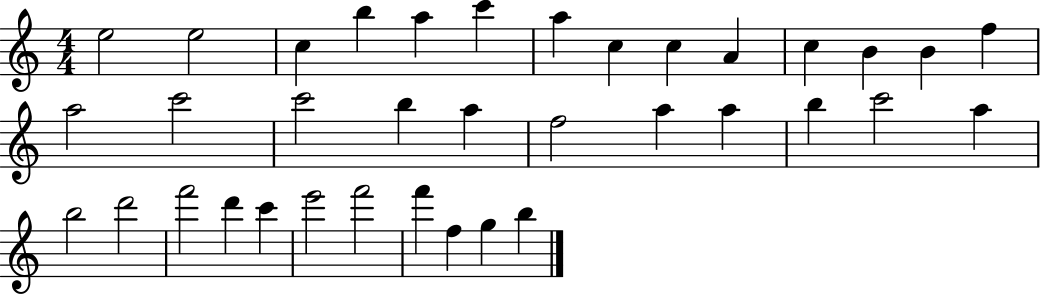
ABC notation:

X:1
T:
M:4/4
L:1/8
K:C
e4 e4 | c2 b2 a2 c'2 | a2 c2 c2 A2 | c2 B2 B2 f2 |
a4 c'4 | c'4 b2 a2 | f4 a2 a2 | b2 c'4 a2 |
b4 d'4 | f'4 d'2 c'2 | e'4 f'4 | f'2 f2 g2 b2 |]